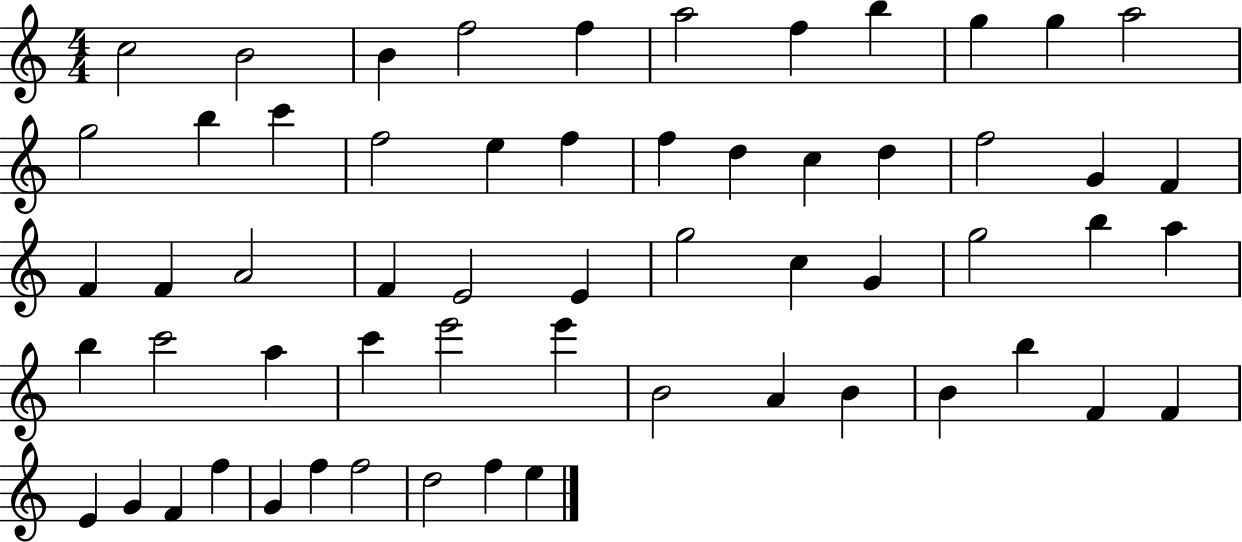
C5/h B4/h B4/q F5/h F5/q A5/h F5/q B5/q G5/q G5/q A5/h G5/h B5/q C6/q F5/h E5/q F5/q F5/q D5/q C5/q D5/q F5/h G4/q F4/q F4/q F4/q A4/h F4/q E4/h E4/q G5/h C5/q G4/q G5/h B5/q A5/q B5/q C6/h A5/q C6/q E6/h E6/q B4/h A4/q B4/q B4/q B5/q F4/q F4/q E4/q G4/q F4/q F5/q G4/q F5/q F5/h D5/h F5/q E5/q